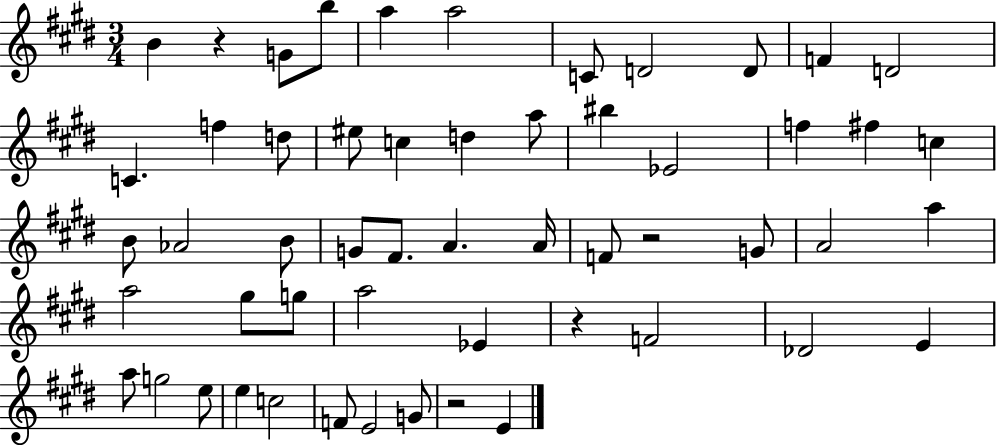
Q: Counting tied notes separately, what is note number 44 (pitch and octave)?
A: E5